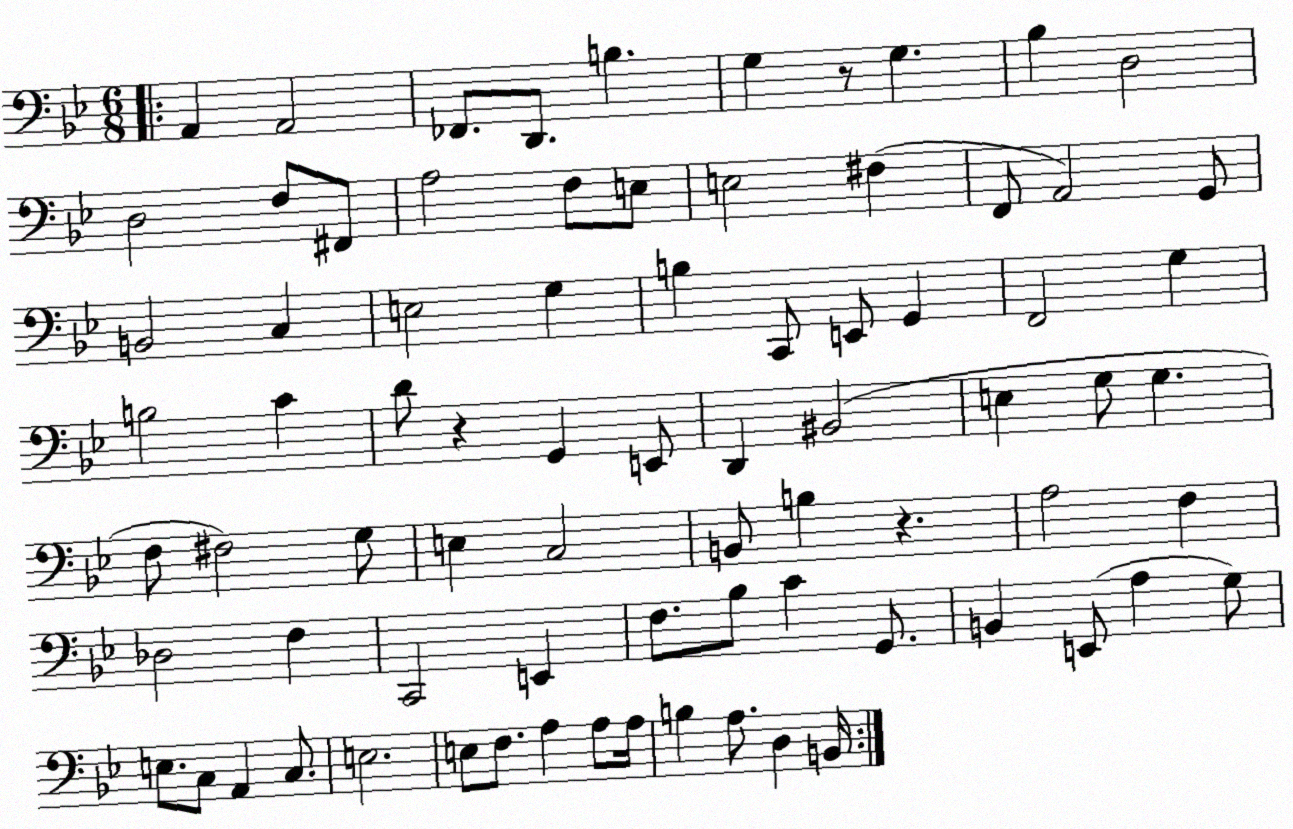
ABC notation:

X:1
T:
M:6/8
L:1/8
K:Bb clef=bass
|: A,,2 A,,4 | _F,,3/2 D,,3/2 =B,3 | G,2 z G,3 | B,2 D,4 |
D,4 F, ^F,, | A,4 F, =E, | =E,4 (^F,2 | F,, A,,4) G,, |
=B,,4 C,2 | =E,4 G,2 | =B,2 C,, =E,, G,,2 | F,,4 G,2 |
=B,4 C2 | D z2 G,,2 =E,, | D,,2 (^B,,4 | =E,2 G, G,3 |
F, ^F,4) G, | =E,2 C,4 | =B,, =B,2 z3 | A,4 F,2 |
_D,4 F,2 | C,,4 =E,,2 | F,3/2 B, C2 G,,3/2 | =B,,2 (=E,, A,2 G,) |
=E,3/2 C, A,,2 C,3/2 | =E,6 | =E, F,3/2 A,2 A, A,/2 | =B,2 A,3/2 D,2 =B,,/2 :|